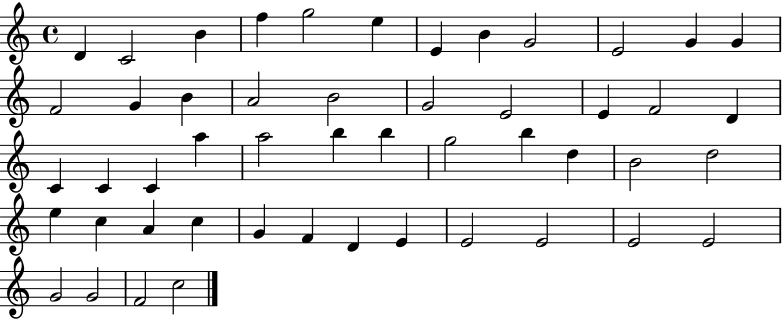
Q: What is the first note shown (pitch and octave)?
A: D4